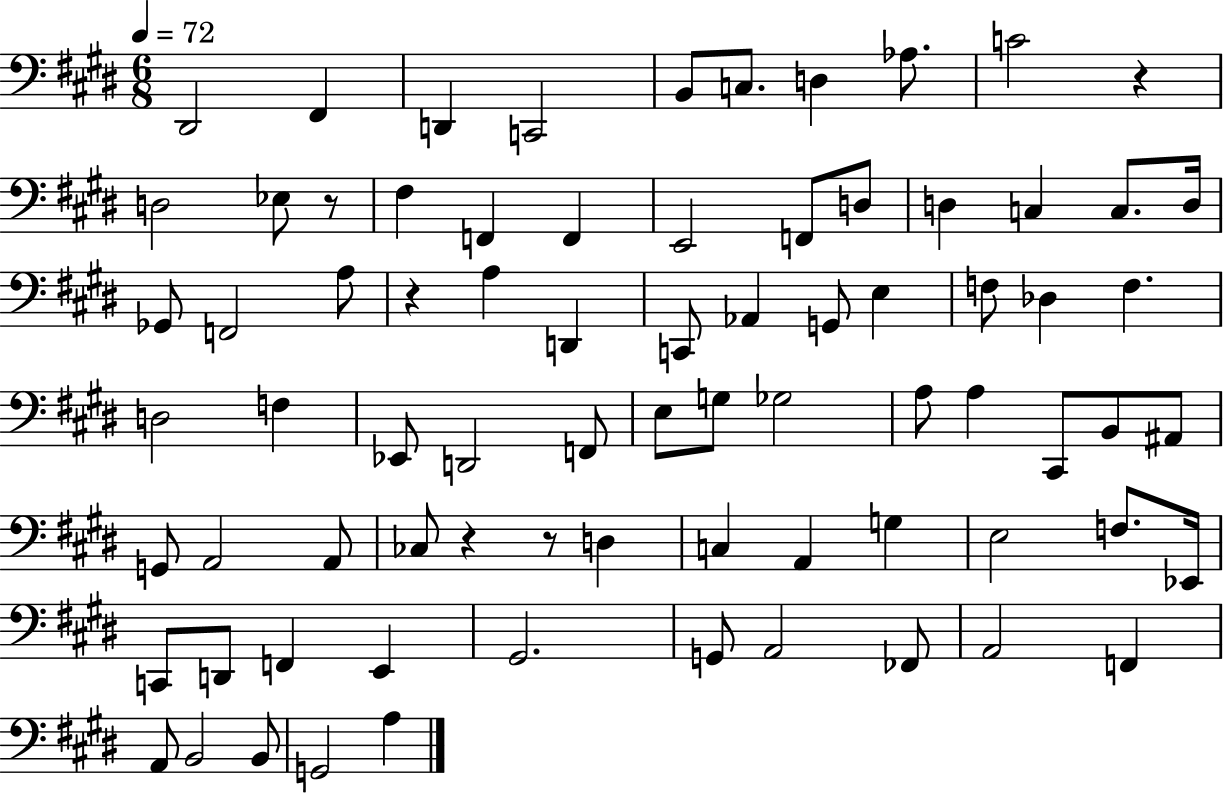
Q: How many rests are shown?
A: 5